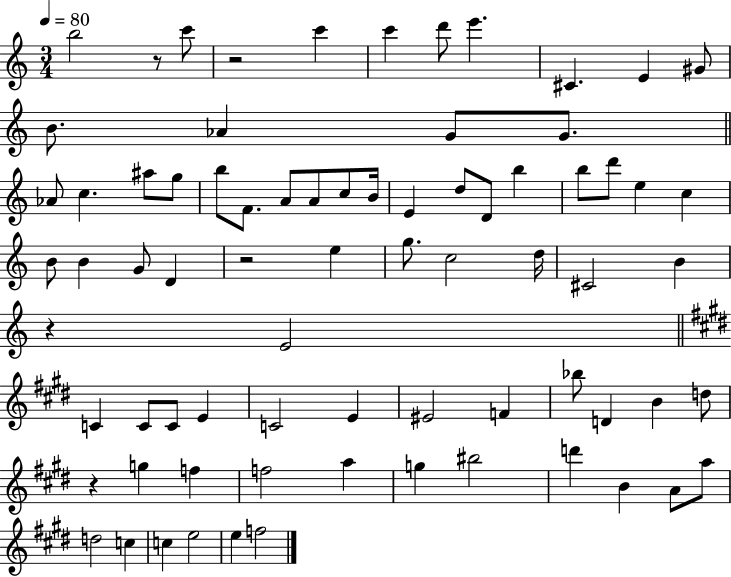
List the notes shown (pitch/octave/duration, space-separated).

B5/h R/e C6/e R/h C6/q C6/q D6/e E6/q. C#4/q. E4/q G#4/e B4/e. Ab4/q G4/e G4/e. Ab4/e C5/q. A#5/e G5/e B5/e F4/e. A4/e A4/e C5/e B4/s E4/q D5/e D4/e B5/q B5/e D6/e E5/q C5/q B4/e B4/q G4/e D4/q R/h E5/q G5/e. C5/h D5/s C#4/h B4/q R/q E4/h C4/q C4/e C4/e E4/q C4/h E4/q E#4/h F4/q Bb5/e D4/q B4/q D5/e R/q G5/q F5/q F5/h A5/q G5/q B#5/h D6/q B4/q A4/e A5/e D5/h C5/q C5/q E5/h E5/q F5/h